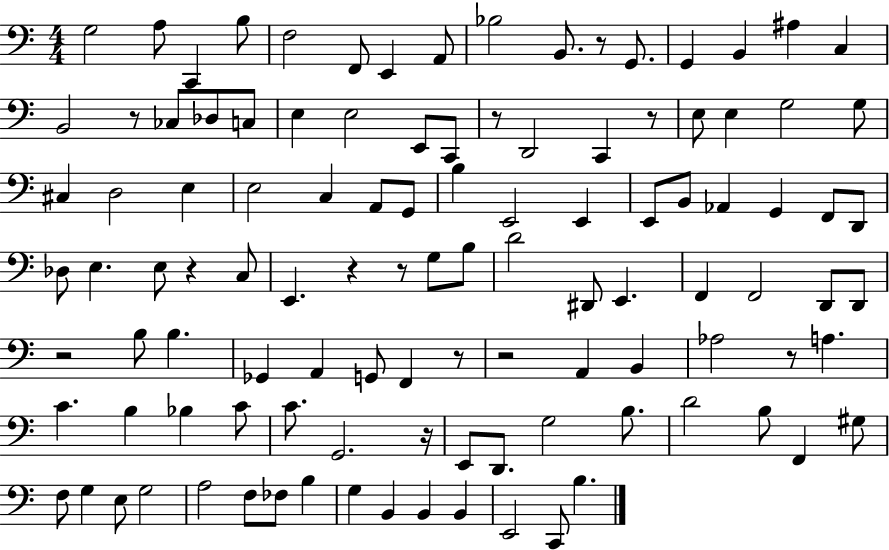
X:1
T:
M:4/4
L:1/8
K:C clef=bass
G,4 A, C,,2 B, | F,4 F,, E,,2 A,, | _B,4 =B,,3/2 z G,,3/2 | G,,2 B,,2 ^A,2 C,2 |
B,,4 z _C, _D, =C, | E,2 E,4 E,, C,, | z D,,4 C,,2 z | E, E,2 G,4 G, |
^C,2 D,4 E,2 | E,4 C,2 A,, G,, | B,2 E,,4 E,,2 | E,, B,, _A,,2 G,,2 F,, D,, |
_D, E,3 E, z2 C, | E,,3 z2 z G, B, | D4 ^D,, E,,3 | F,,2 F,,4 D,, D,, |
z4 B, B,3 | _G,,2 A,,2 =G,, F,,2 z | z4 A,,2 B,,2 | _A,4 z =A,3 |
C3 B,2 _B,2 C | C3/2 G,,6 z/2 | E,, D,,3/2 G,4 B,3/2 | D4 B, F,,2 ^G, |
F, G,2 E, G,4 | A,4 F, _F, B,2 | G,2 B,,2 B,,2 B,,2 | E,,4 C,, B,3 |]